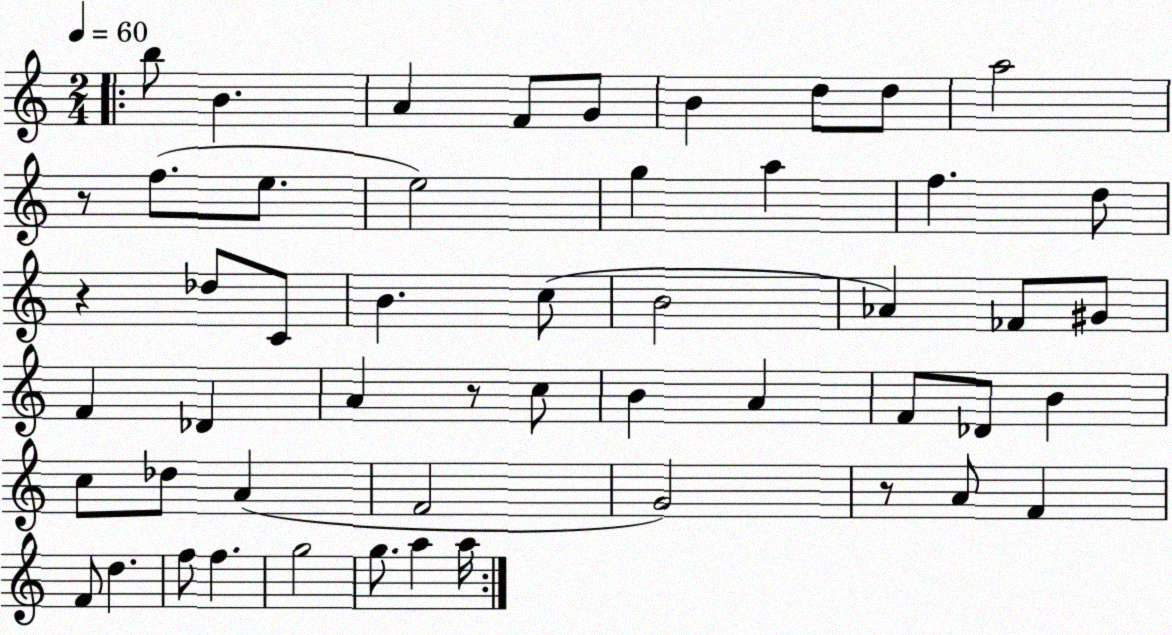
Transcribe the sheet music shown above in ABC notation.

X:1
T:
M:2/4
L:1/8
Q:1/4=60
K:C
|: b B3 | A2 F G | B2 d d | a4 |
z (f3/2 e3/2 | e4) | g2 a2 | f3 d |
z2 _d C | B3 (c | B4 | _A2) _F ^G |
F2 _D2 | A2 z c | B2 A2 | F _D B2 |
c _d (A2 | F4 | G4) | z A F2 |
F d3 | f f3 | g4 | g3/2 a2 a/2 :|